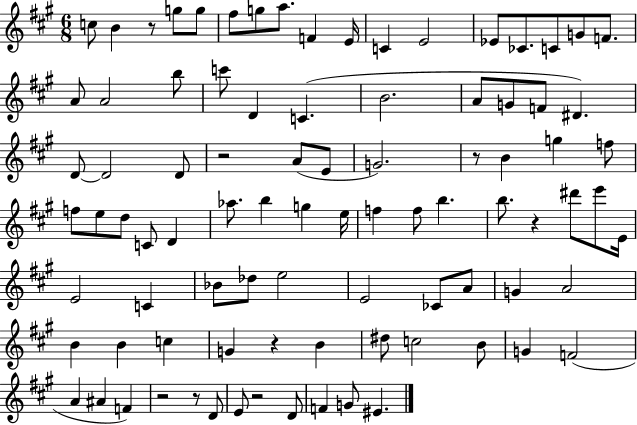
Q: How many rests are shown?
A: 8